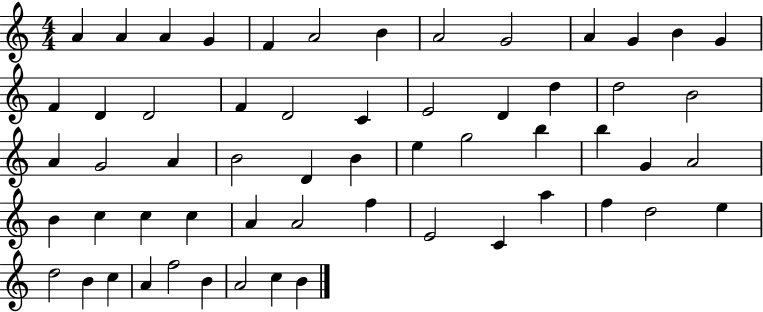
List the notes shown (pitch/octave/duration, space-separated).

A4/q A4/q A4/q G4/q F4/q A4/h B4/q A4/h G4/h A4/q G4/q B4/q G4/q F4/q D4/q D4/h F4/q D4/h C4/q E4/h D4/q D5/q D5/h B4/h A4/q G4/h A4/q B4/h D4/q B4/q E5/q G5/h B5/q B5/q G4/q A4/h B4/q C5/q C5/q C5/q A4/q A4/h F5/q E4/h C4/q A5/q F5/q D5/h E5/q D5/h B4/q C5/q A4/q F5/h B4/q A4/h C5/q B4/q